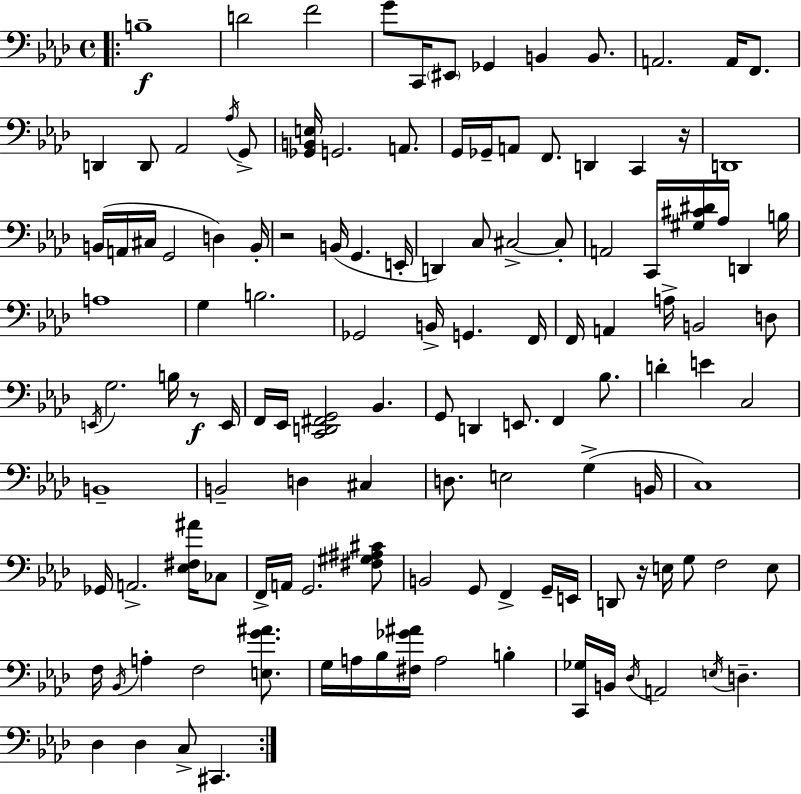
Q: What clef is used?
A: bass